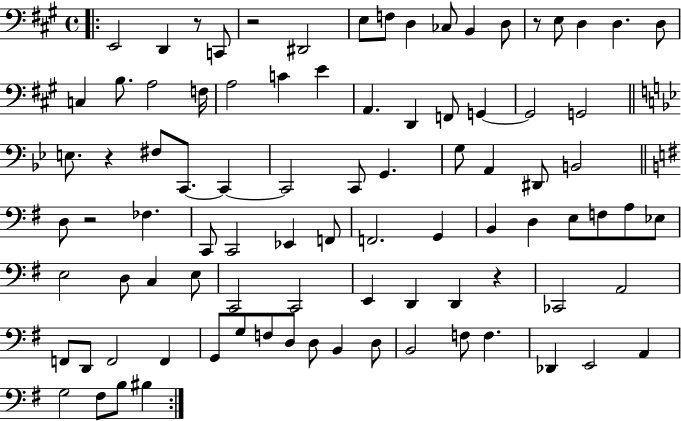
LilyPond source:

{
  \clef bass
  \time 4/4
  \defaultTimeSignature
  \key a \major
  \repeat volta 2 { \bar ".|:" e,2 d,4 r8 c,8 | r2 dis,2 | e8 f8 d4 ces8 b,4 d8 | r8 e8 d4 d4. d8 | \break c4 b8. a2 f16 | a2 c'4 e'4 | a,4. d,4 f,8 g,4~ | g,2 g,2 | \break \bar "||" \break \key bes \major e8. r4 fis8 c,8.~ c,4~ | c,2 c,8 g,4. | g8 a,4 dis,8 b,2 | \bar "||" \break \key g \major d8 r2 fes4. | c,8 c,2 ees,4 f,8 | f,2. g,4 | b,4 d4 e8 f8 a8 ees8 | \break e2 d8 c4 e8 | c,2 c,2 | e,4 d,4 d,4 r4 | ces,2 a,2 | \break f,8 d,8 f,2 f,4 | g,8 g8 f8 d8 d8 b,4 d8 | b,2 f8 f4. | des,4 e,2 a,4 | \break g2 fis8 b8 bis4 | }
}